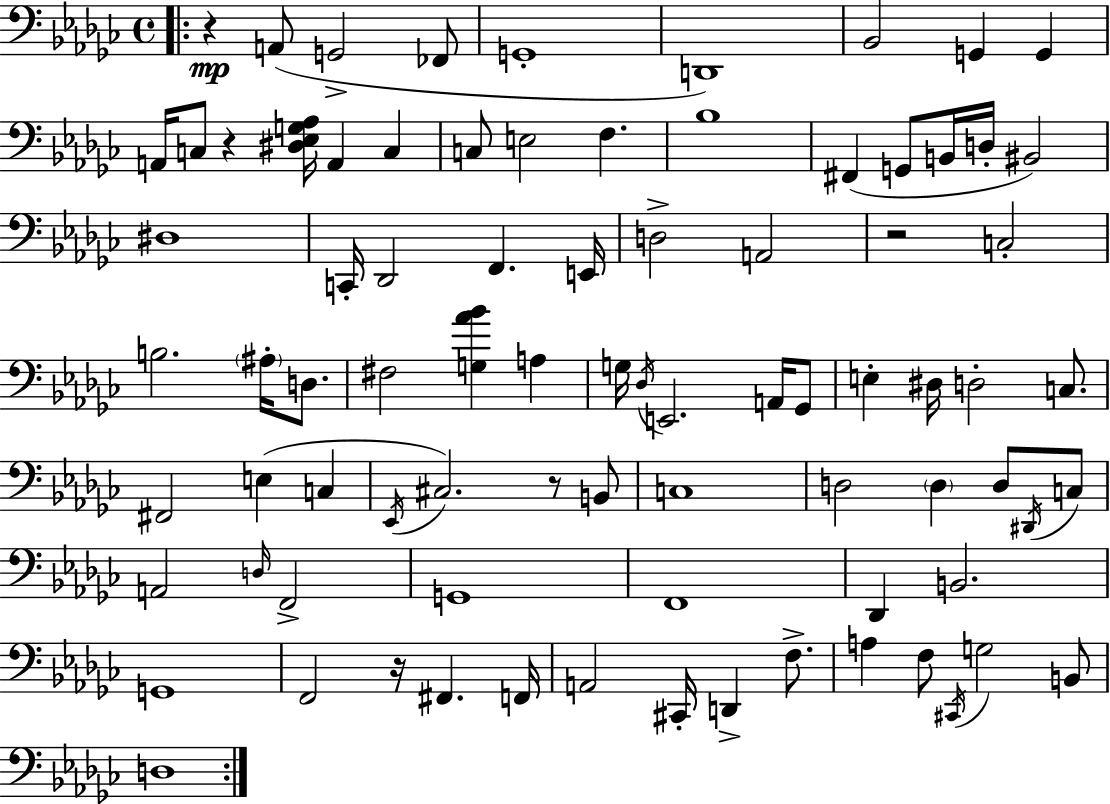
R/q A2/e G2/h Fb2/e G2/w D2/w Bb2/h G2/q G2/q A2/s C3/e R/q [D#3,Eb3,G3,Ab3]/s A2/q C3/q C3/e E3/h F3/q. Bb3/w F#2/q G2/e B2/s D3/s B#2/h D#3/w C2/s Db2/h F2/q. E2/s D3/h A2/h R/h C3/h B3/h. A#3/s D3/e. F#3/h [G3,Ab4,Bb4]/q A3/q G3/s {Db3/s} E2/h. A2/s Gb2/e E3/q D#3/s D3/h C3/e. F#2/h E3/q C3/q {Eb2/s} C#3/h. R/e B2/e C3/w D3/h D3/q D3/e {D#2/s} C3/e A2/h {D3/s} F2/h G2/w F2/w Db2/q B2/h. G2/w F2/h R/s F#2/q. F2/s A2/h C#2/s D2/q F3/e. A3/q F3/e {C#2/s} G3/h B2/e D3/w